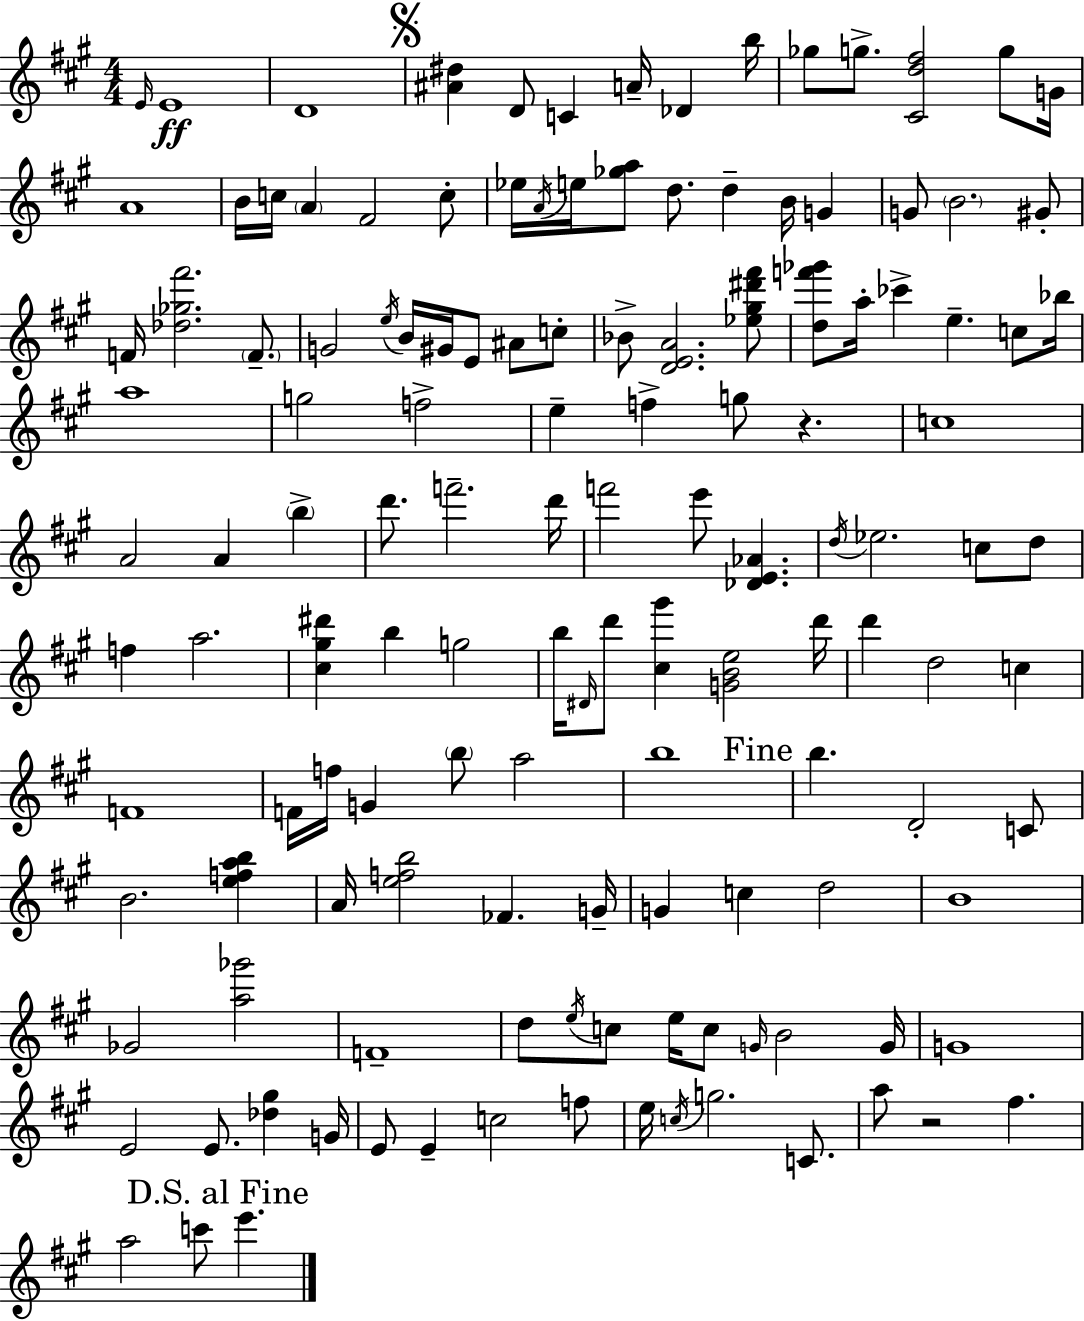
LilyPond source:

{
  \clef treble
  \numericTimeSignature
  \time 4/4
  \key a \major
  \grace { e'16 }\ff e'1 | d'1 | \mark \markup { \musicglyph "scripts.segno" } <ais' dis''>4 d'8 c'4 a'16-- des'4 b''16 | ges''8 g''8.-> <cis' d'' fis''>2 g''8 g'16 | \break a'1 | b'16 c''16 \parenthesize a'4 fis'2 c''8-. | ees''16 \acciaccatura { a'16 } e''16 <ges'' a''>8 d''8. d''4-- b'16 g'4 | g'8 \parenthesize b'2. gis'8-. | \break f'16 <des'' ges'' fis'''>2. \parenthesize f'8.-- | g'2 \acciaccatura { e''16 } b'16 gis'16 e'8 ais'8 c''8-. | bes'8-> <d' e' a'>2. <ees'' gis'' dis''' fis'''>8 | <d'' f''' ges'''>8 a''16-. ces'''4-> e''4.-- c''8 bes''16 | \break a''1 | g''2 f''2-> | e''4-- f''4-> g''8 r4. | c''1 | \break a'2 a'4 \parenthesize b''4-> | d'''8. f'''2.-- d'''16 | f'''2 e'''8 <des' e' aes'>4. | \acciaccatura { d''16 } ees''2. c''8 d''8 | \break f''4 a''2. | <cis'' gis'' dis'''>4 b''4 g''2 | b''16 \grace { dis'16 } d'''8 <cis'' gis'''>4 <g' b' e''>2 d'''16 | d'''4 d''2 c''4 | \break f'1 | f'16 f''16 g'4 \parenthesize b''8 a''2 | b''1 | \once \override Score.RehearsalMark.break-visibility = #begin-of-line-invisible \once \override Score.RehearsalMark.self-alignment-X = #RIGHT \mark "Fine" b''4. d'2-. c'8 | \break b'2. <e'' f'' a'' b''>4 | a'16 <e'' f'' b''>2 fes'4. g'16-- | g'4 c''4 d''2 | b'1 | \break ges'2 <a'' ges'''>2 | f'1-- | d''8 \acciaccatura { e''16 } c''8 e''16 c''8 \grace { g'16 } b'2 g'16 | g'1 | \break e'2 e'8. <des'' gis''>4 g'16 | e'8 e'4-- c''2 f''8 | e''16 \acciaccatura { c''16 } g''2. c'8. | a''8 r2 fis''4. | \break a''2 c'''8 e'''4. | \once \override Score.RehearsalMark.break-visibility = #begin-of-line-invisible \once \override Score.RehearsalMark.self-alignment-X = #RIGHT \mark "D.S. al Fine" \bar "|."
}